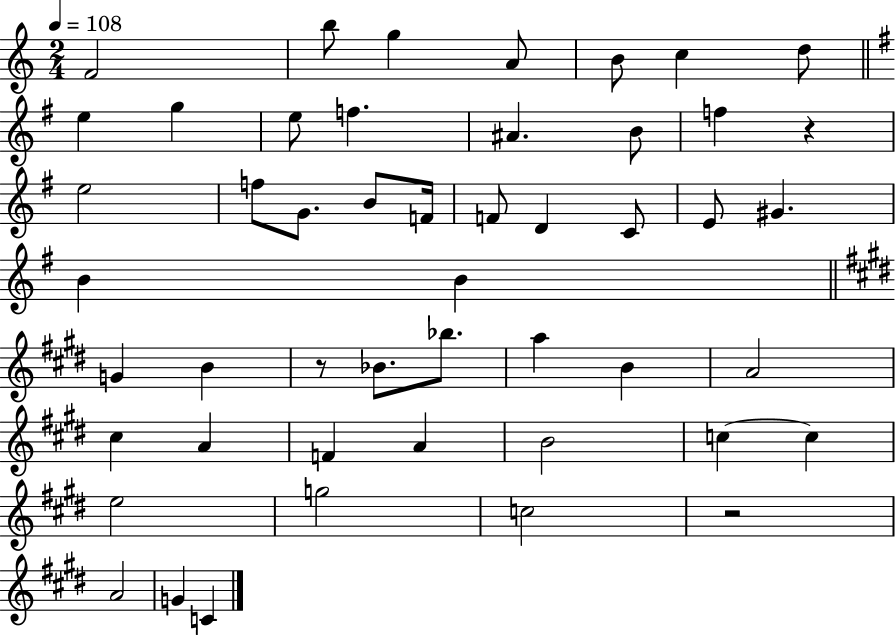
{
  \clef treble
  \numericTimeSignature
  \time 2/4
  \key c \major
  \tempo 4 = 108
  f'2 | b''8 g''4 a'8 | b'8 c''4 d''8 | \bar "||" \break \key g \major e''4 g''4 | e''8 f''4. | ais'4. b'8 | f''4 r4 | \break e''2 | f''8 g'8. b'8 f'16 | f'8 d'4 c'8 | e'8 gis'4. | \break b'4 b'4 | \bar "||" \break \key e \major g'4 b'4 | r8 bes'8. bes''8. | a''4 b'4 | a'2 | \break cis''4 a'4 | f'4 a'4 | b'2 | c''4~ c''4 | \break e''2 | g''2 | c''2 | r2 | \break a'2 | g'4 c'4 | \bar "|."
}